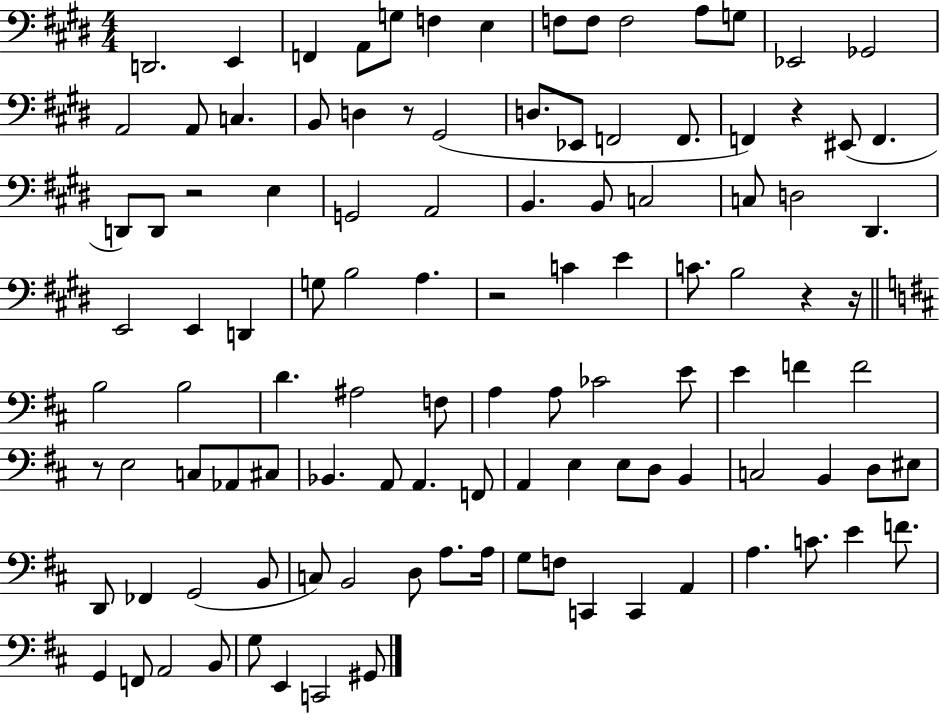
D2/h. E2/q F2/q A2/e G3/e F3/q E3/q F3/e F3/e F3/h A3/e G3/e Eb2/h Gb2/h A2/h A2/e C3/q. B2/e D3/q R/e G#2/h D3/e. Eb2/e F2/h F2/e. F2/q R/q E#2/e F2/q. D2/e D2/e R/h E3/q G2/h A2/h B2/q. B2/e C3/h C3/e D3/h D#2/q. E2/h E2/q D2/q G3/e B3/h A3/q. R/h C4/q E4/q C4/e. B3/h R/q R/s B3/h B3/h D4/q. A#3/h F3/e A3/q A3/e Cb4/h E4/e E4/q F4/q F4/h R/e E3/h C3/e Ab2/e C#3/e Bb2/q. A2/e A2/q. F2/e A2/q E3/q E3/e D3/e B2/q C3/h B2/q D3/e E#3/e D2/e Fb2/q G2/h B2/e C3/e B2/h D3/e A3/e. A3/s G3/e F3/e C2/q C2/q A2/q A3/q. C4/e. E4/q F4/e. G2/q F2/e A2/h B2/e G3/e E2/q C2/h G#2/e